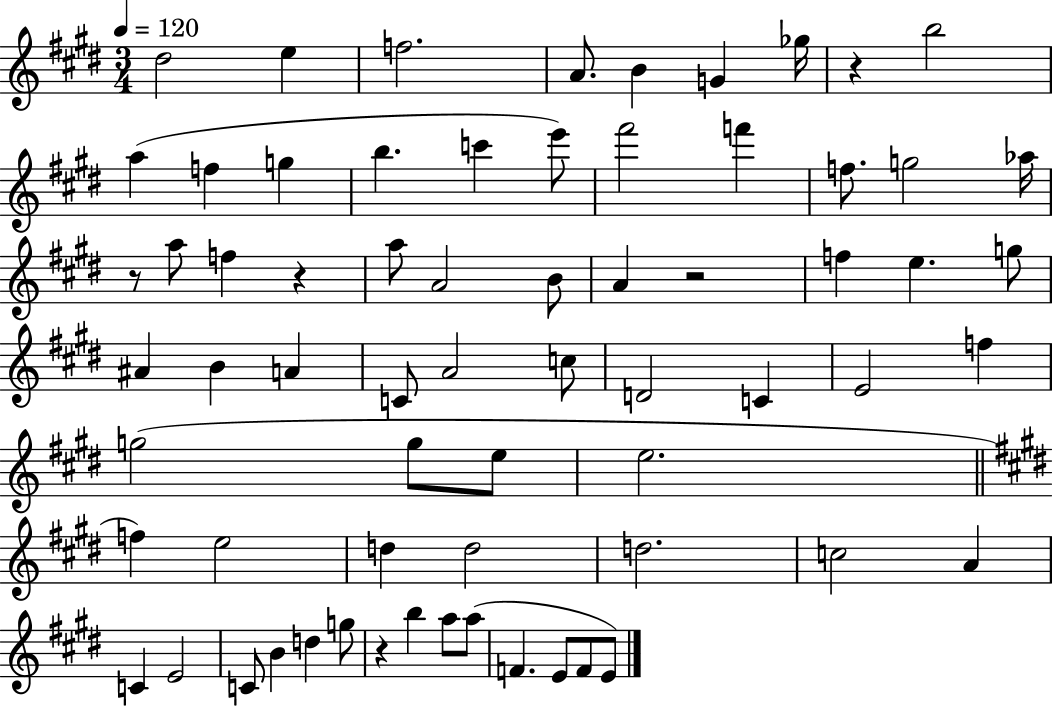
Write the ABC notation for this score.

X:1
T:
M:3/4
L:1/8
Q:1/4=120
K:E
d4 e2 | =f6 | A3/2 B2 =G2 _g/2 | z2 b4 |
(a2 =f2 =g2 | b3 =c'2 e') | f'4 =f'2 | =f3/2 =g4 _a/2 |
z a =f2 z2 | a A4 B | A2 z4 | =f2 e3 =g |
^A2 B2 =A2 | =C A4 =c | =D4 =C2 | E4 =f2 |
(=g4 =g e | e6 ||
K:E
=f2) e4 | =d2 =d4 | =d6 | =c4 A2 |
=C2 E4 | =C B2 =d2 =g | z2 b2 a (a | =F3 E =F E) |]